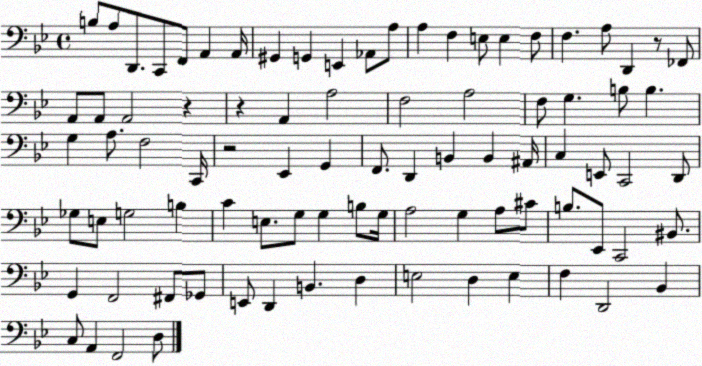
X:1
T:
M:C
L:1/8
K:Bb clef=bass
=B, A, D,,3/2 C,, F,, A,,2 A,,/2 | ^G,,2 =G,,2 =E,,2 _A,, =A, | A,2 F,2 =E, =E,2 F, | F,3 A, D,,2 z _F,, |
A,, A,, A,,4 z2 | z2 A,,2 A,4 | F,4 A,4 | F, G,3 =B, =B,3 |
G,2 A,3/2 F,4 C,,/2 | z4 E,,2 G,,2 | F,,3/2 D,,2 =B,,2 =B,,2 ^A,,/2 | C,2 =E,, C,,4 D,, |
_G, =E, =G,4 =B,2 | C2 =E,3/2 G, G,2 =B, G,/2 | A,4 G,2 A, ^C | =B,3/2 E,, C,,4 ^B,,3/2 |
G,,2 F,,4 ^F,, _G,, | =E,, D,,2 =B,,3 D,2 | =E,4 D,2 =E,2 | F,2 D,,4 B,,2 |
C, A,,2 F,,4 D, |]